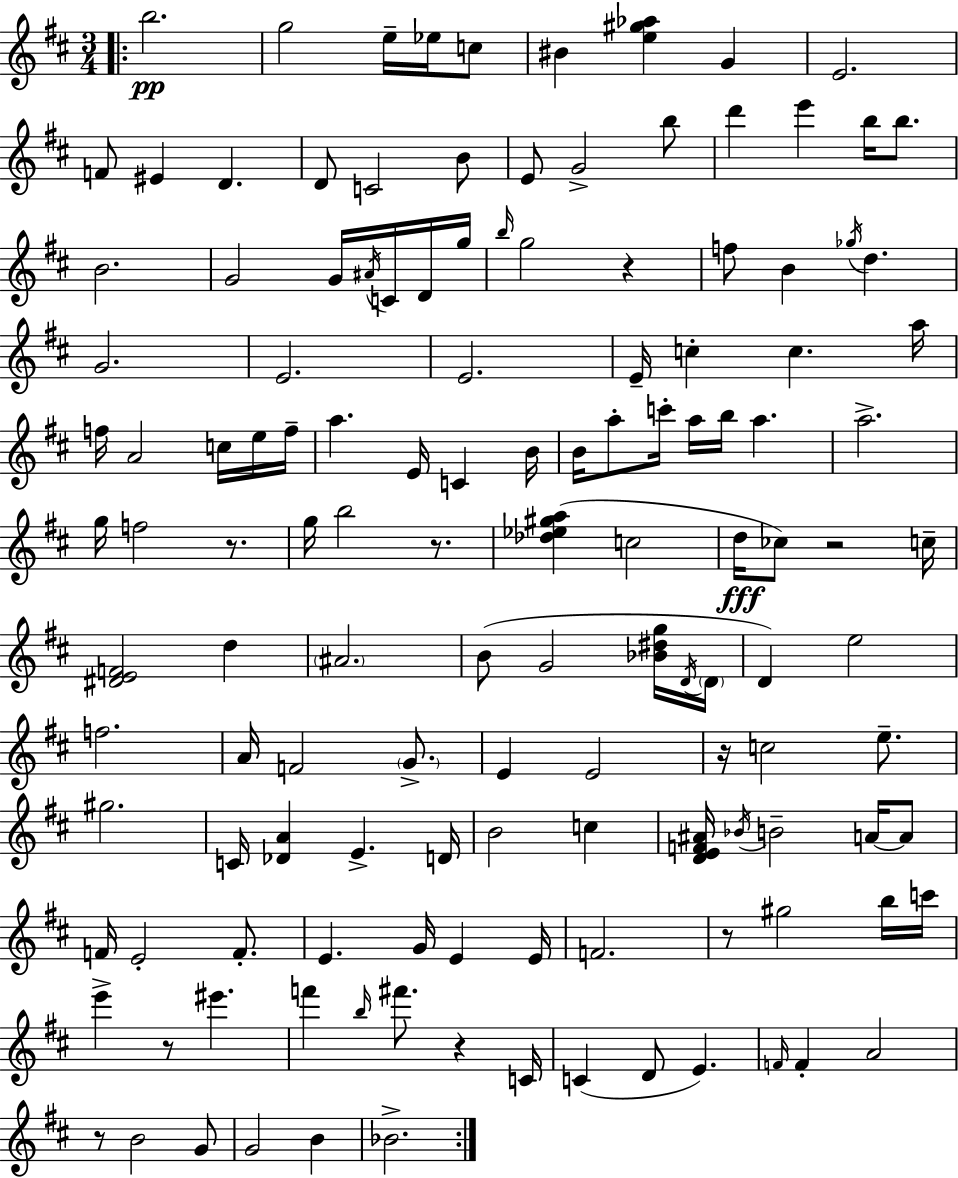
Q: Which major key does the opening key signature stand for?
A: D major